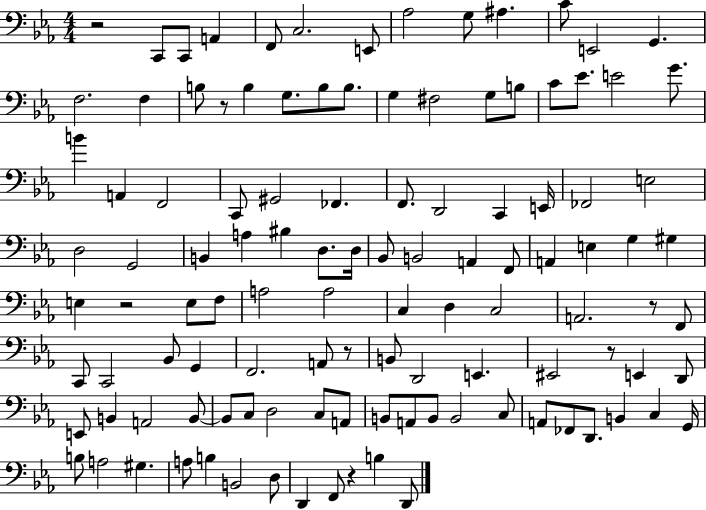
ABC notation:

X:1
T:
M:4/4
L:1/8
K:Eb clef=bass
z4 C,, C,, =A,,2 | F,, C,6 =E,, | A,4 G, ^A,3 | C =E,,4 G,,3 |
F,6 F,2 | =B, z =B,2 G,3/2 =B, =B,3/2 | G,2 ^F,4 G, =B, | C E3/2 =E4 G3/2 |
=B2 =A,,2 F,,4 | C,, ^G,,4 _F,,3 | F,,3/2 D,,4 C,,2 =E,,/2 | _F,,4 =E,4 |
D,4 G,,4 | =B,,2 =A,2 ^B,2 D,3/2 D,/2 | B,, =B,,4 =A,,2 F,, | =A,,2 =E,2 G,2 ^G,2 |
=E,2 z4 =E, F, | =A,4 =A,4 | C,2 D,2 C,4 | =A,,6 z F,, |
C,, C,,4 B,, G,,2 | F,,6 =A,, z | =B,, D,,4 =E,,3 | ^E,,4 z =E,,2 D,, |
=E,, =B,,2 =A,,4 =B,,- | =B,, C, D,4 C, =A,, | =B,, =A,, =B,, =B,,4 C, | =A,, _F,, D,,3/2 =B,,2 C,2 G,,/2 |
=B, =A,4 ^G,3 | =A, =B,2 =B,,4 D, | D,,2 F,, z2 =B,2 D,, |]